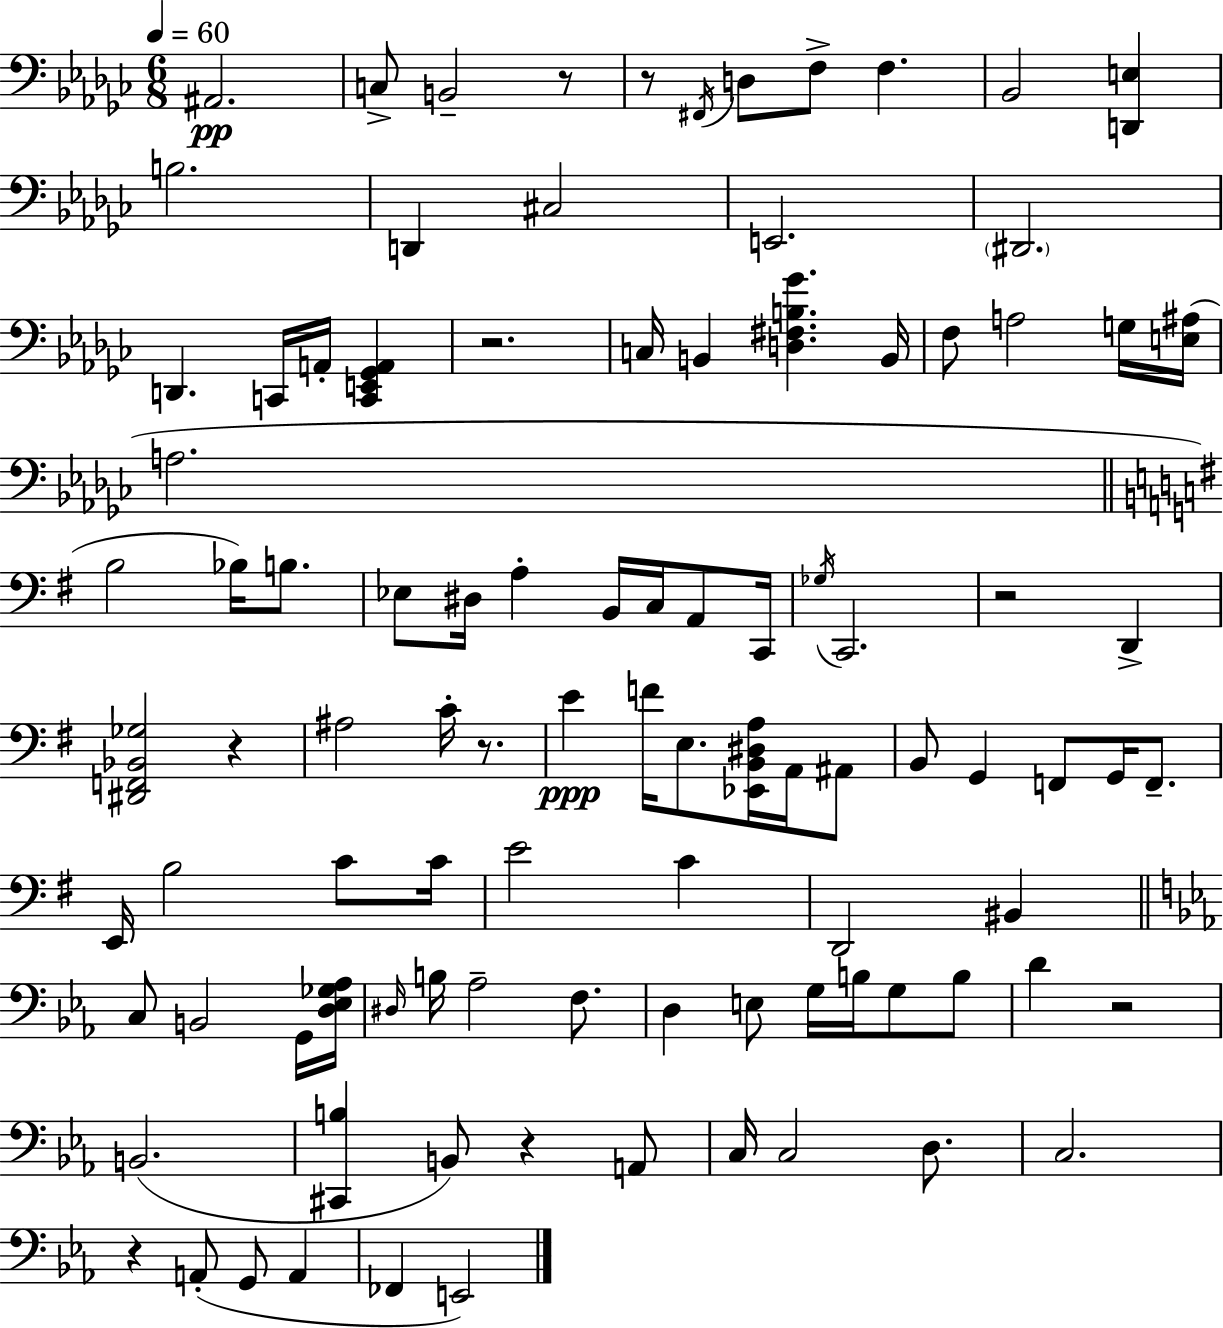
{
  \clef bass
  \numericTimeSignature
  \time 6/8
  \key ees \minor
  \tempo 4 = 60
  ais,2.\pp | c8-> b,2-- r8 | r8 \acciaccatura { fis,16 } d8 f8-> f4. | bes,2 <d, e>4 | \break b2. | d,4 cis2 | e,2. | \parenthesize dis,2. | \break d,4. c,16 a,16-. <c, e, ges, a,>4 | r2. | c16 b,4 <d fis b ges'>4. b,16 | f8 a2 g16 <e ais>16( | \break a2. | \bar "||" \break \key g \major b2 bes16) b8. | ees8 dis16 a4-. b,16 c16 a,8 c,16 | \acciaccatura { ges16 } c,2. | r2 d,4-> | \break <dis, f, bes, ges>2 r4 | ais2 c'16-. r8. | e'4\ppp f'16 e8. <ees, b, dis a>16 a,16 ais,8 | b,8 g,4 f,8 g,16 f,8.-- | \break e,16 b2 c'8 c'16 | e'2 c'4 | d,2 bis,4 | \bar "||" \break \key ees \major c8 b,2 g,16 <d ees ges aes>16 | \grace { dis16 } b16 aes2-- f8. | d4 e8 g16 b16 g8 b8 | d'4 r2 | \break b,2.( | <cis, b>4 b,8) r4 a,8 | c16 c2 d8. | c2. | \break r4 a,8-.( g,8 a,4 | fes,4 e,2) | \bar "|."
}